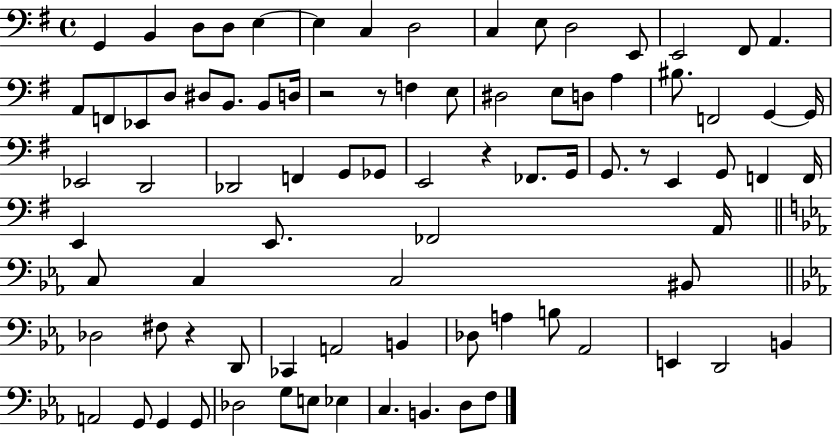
{
  \clef bass
  \time 4/4
  \defaultTimeSignature
  \key g \major
  g,4 b,4 d8 d8 e4~ | e4 c4 d2 | c4 e8 d2 e,8 | e,2 fis,8 a,4. | \break a,8 f,8 ees,8 d8 dis8 b,8. b,8 d16 | r2 r8 f4 e8 | dis2 e8 d8 a4 | bis8. f,2 g,4~ g,16 | \break ees,2 d,2 | des,2 f,4 g,8 ges,8 | e,2 r4 fes,8. g,16 | g,8. r8 e,4 g,8 f,4 f,16 | \break e,4 e,8. fes,2 a,16 | \bar "||" \break \key ees \major c8 c4 c2 bis,8 | \bar "||" \break \key ees \major des2 fis8 r4 d,8 | ces,4 a,2 b,4 | des8 a4 b8 aes,2 | e,4 d,2 b,4 | \break a,2 g,8 g,4 g,8 | des2 g8 e8 ees4 | c4. b,4. d8 f8 | \bar "|."
}